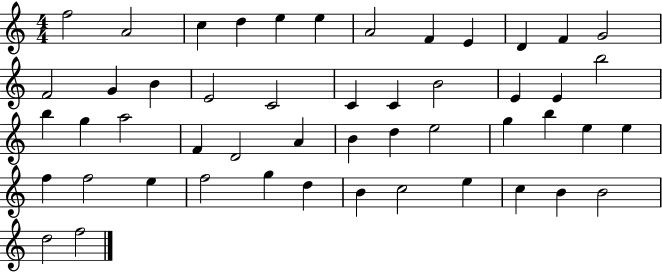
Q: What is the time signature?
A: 4/4